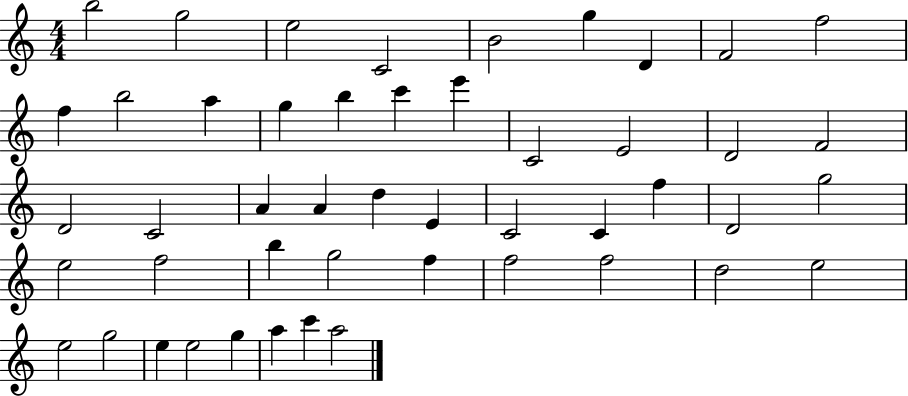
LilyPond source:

{
  \clef treble
  \numericTimeSignature
  \time 4/4
  \key c \major
  b''2 g''2 | e''2 c'2 | b'2 g''4 d'4 | f'2 f''2 | \break f''4 b''2 a''4 | g''4 b''4 c'''4 e'''4 | c'2 e'2 | d'2 f'2 | \break d'2 c'2 | a'4 a'4 d''4 e'4 | c'2 c'4 f''4 | d'2 g''2 | \break e''2 f''2 | b''4 g''2 f''4 | f''2 f''2 | d''2 e''2 | \break e''2 g''2 | e''4 e''2 g''4 | a''4 c'''4 a''2 | \bar "|."
}